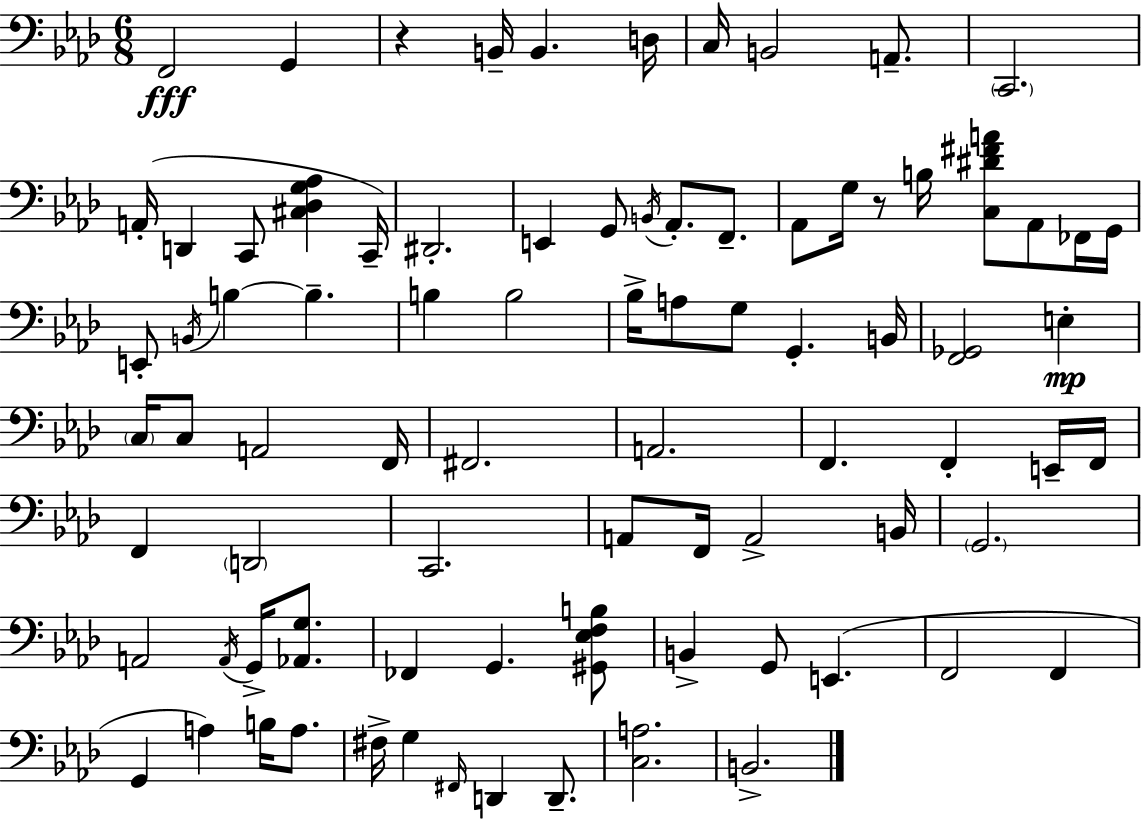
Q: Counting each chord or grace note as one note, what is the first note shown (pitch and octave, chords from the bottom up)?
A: F2